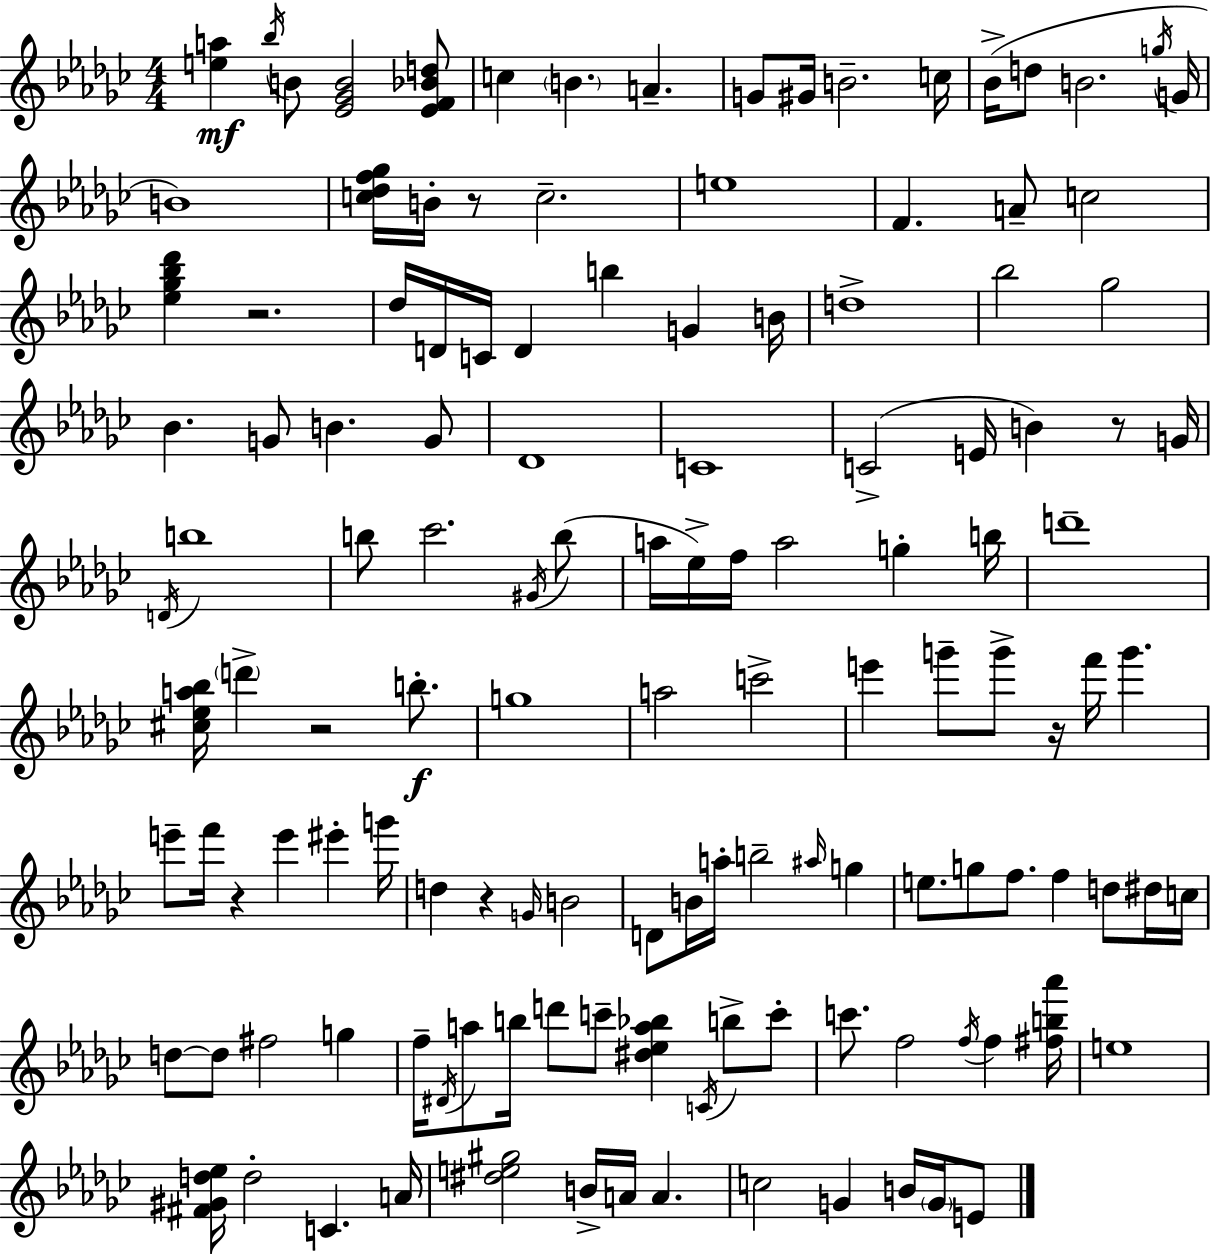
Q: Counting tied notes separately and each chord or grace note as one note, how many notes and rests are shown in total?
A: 131